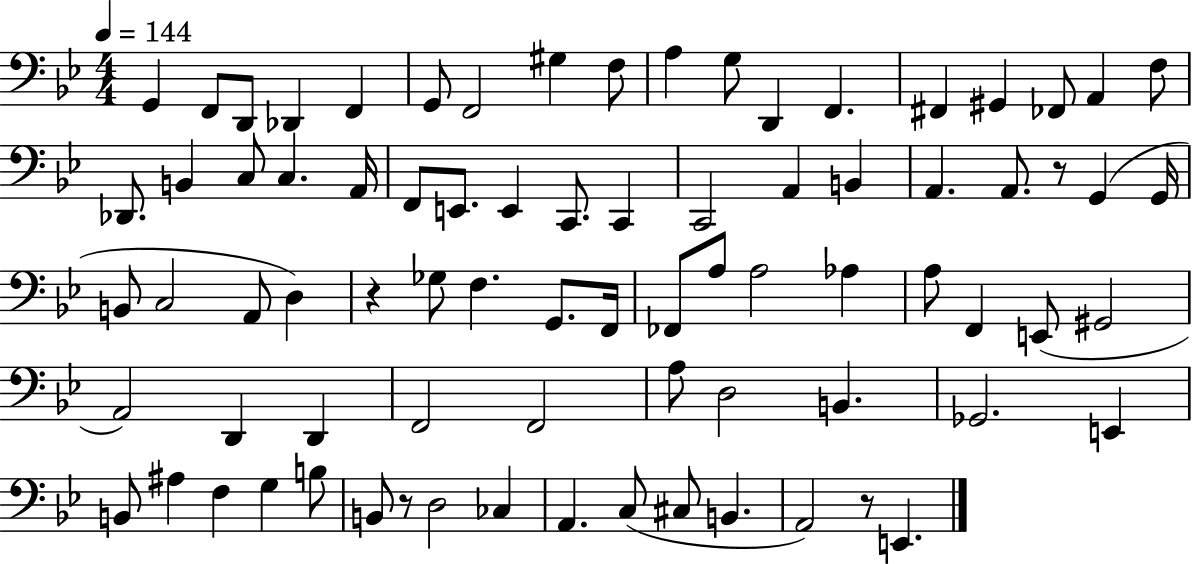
{
  \clef bass
  \numericTimeSignature
  \time 4/4
  \key bes \major
  \tempo 4 = 144
  g,4 f,8 d,8 des,4 f,4 | g,8 f,2 gis4 f8 | a4 g8 d,4 f,4. | fis,4 gis,4 fes,8 a,4 f8 | \break des,8. b,4 c8 c4. a,16 | f,8 e,8. e,4 c,8. c,4 | c,2 a,4 b,4 | a,4. a,8. r8 g,4( g,16 | \break b,8 c2 a,8 d4) | r4 ges8 f4. g,8. f,16 | fes,8 a8 a2 aes4 | a8 f,4 e,8( gis,2 | \break a,2) d,4 d,4 | f,2 f,2 | a8 d2 b,4. | ges,2. e,4 | \break b,8 ais4 f4 g4 b8 | b,8 r8 d2 ces4 | a,4. c8( cis8 b,4. | a,2) r8 e,4. | \break \bar "|."
}